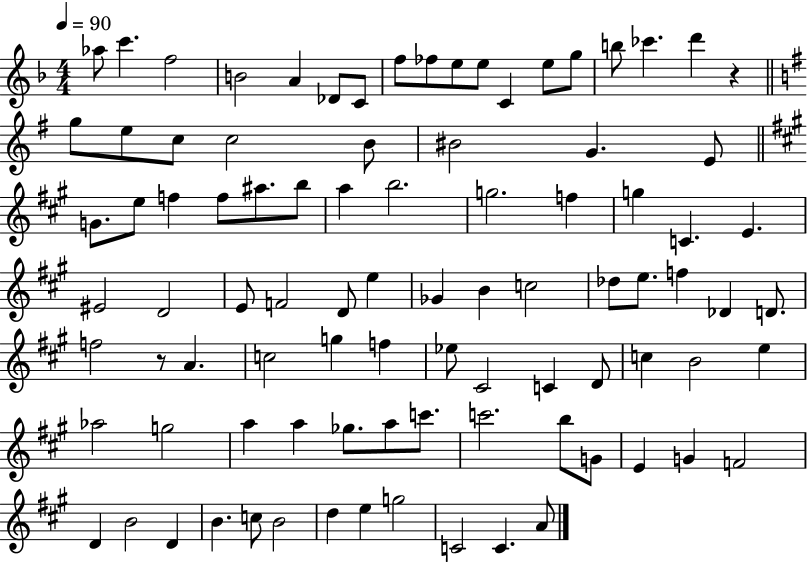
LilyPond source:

{
  \clef treble
  \numericTimeSignature
  \time 4/4
  \key f \major
  \tempo 4 = 90
  aes''8 c'''4. f''2 | b'2 a'4 des'8 c'8 | f''8 fes''8 e''8 e''8 c'4 e''8 g''8 | b''8 ces'''4. d'''4 r4 | \break \bar "||" \break \key e \minor g''8 e''8 c''8 c''2 b'8 | bis'2 g'4. e'8 | \bar "||" \break \key a \major g'8. e''8 f''4 f''8 ais''8. b''8 | a''4 b''2. | g''2. f''4 | g''4 c'4. e'4. | \break eis'2 d'2 | e'8 f'2 d'8 e''4 | ges'4 b'4 c''2 | des''8 e''8. f''4 des'4 d'8. | \break f''2 r8 a'4. | c''2 g''4 f''4 | ees''8 cis'2 c'4 d'8 | c''4 b'2 e''4 | \break aes''2 g''2 | a''4 a''4 ges''8. a''8 c'''8. | c'''2. b''8 g'8 | e'4 g'4 f'2 | \break d'4 b'2 d'4 | b'4. c''8 b'2 | d''4 e''4 g''2 | c'2 c'4. a'8 | \break \bar "|."
}